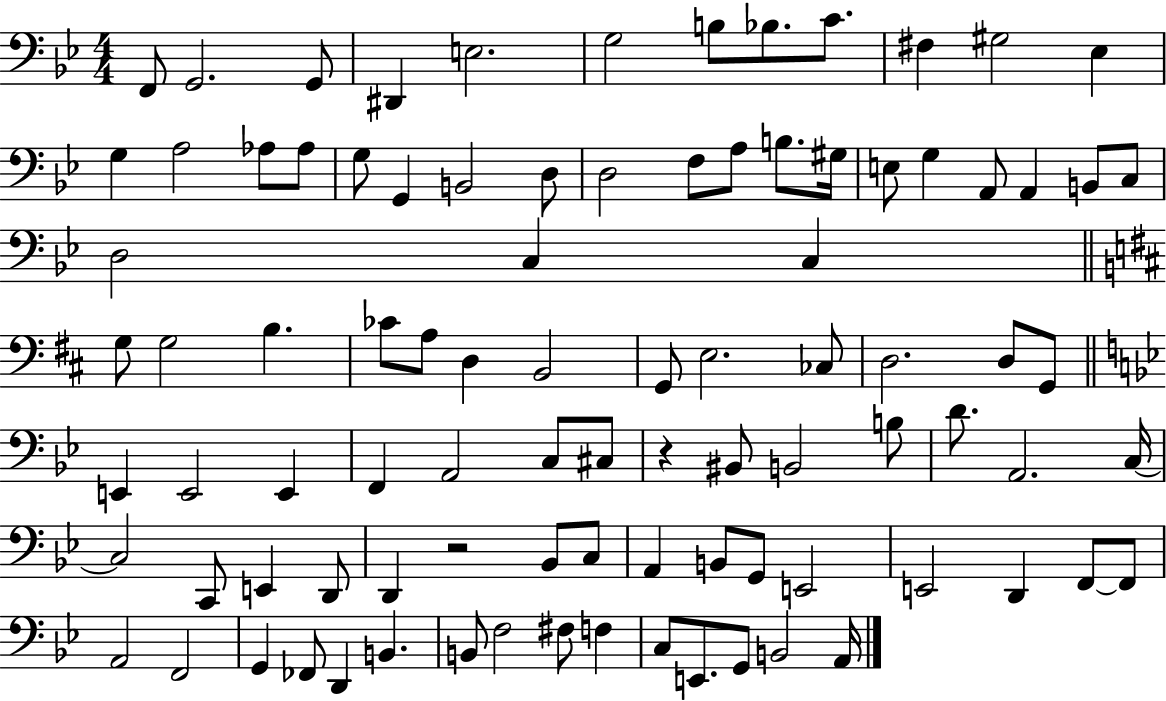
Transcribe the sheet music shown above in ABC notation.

X:1
T:
M:4/4
L:1/8
K:Bb clef=bass
F,, G,,6 G,, | ^D,,2 =E,6 | G,4 =B, _B,3/2 C3/2 | ^F,2 ^G,4 E,2 |
G,2 A,4 _A, _A, | G, G,,2 =B,,4 D, | D,4 F, A, =B,3/2 ^G,/2 | =E, G,2 A,, A,,2 =B,, C, |
D,4 C,2 C,2 ||
K:D clef=bass
G, G,4 B,3 | _C A, D,2 B,,4 | G,, E,6 _C, | D,6 D, G,, ||
K:Bb clef=bass
=E,,2 =E,,4 =E,,2 | F,,2 A,,4 C, ^C, | z2 ^B,, =B,,4 =B, | D3/2 A,,6 C,/2- |
C,4 C,, =E,,2 D,, | D,,2 z4 B,, C, | A,,2 =B,, G,, =E,,4 | =E,,4 D,,2 F,,- F,, |
A,,4 F,,4 | G,,2 _F,, D,,2 =B,,3 | =B,, F,4 ^F, =F,2 | C, =E,,3/2 G,, =B,,4 A,,/2 |]